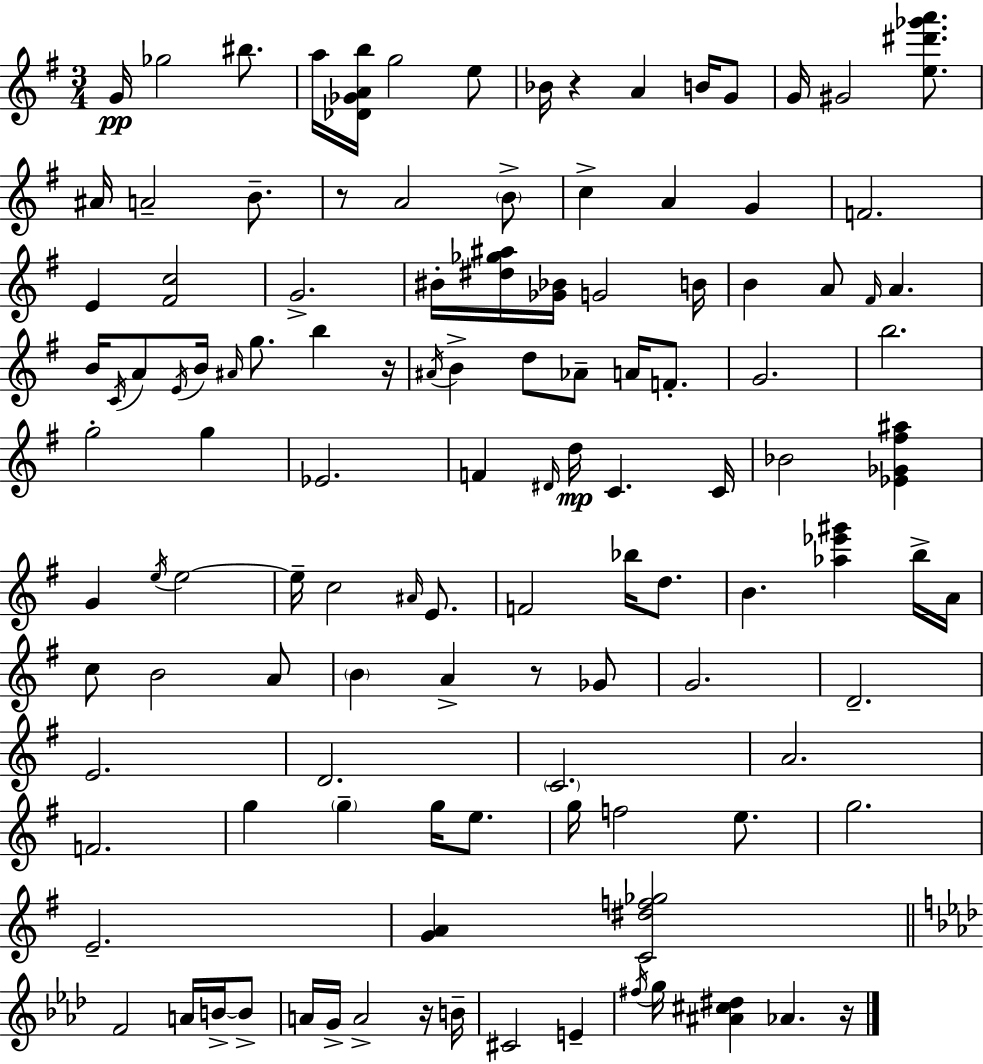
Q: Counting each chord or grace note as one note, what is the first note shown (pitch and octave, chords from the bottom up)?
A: G4